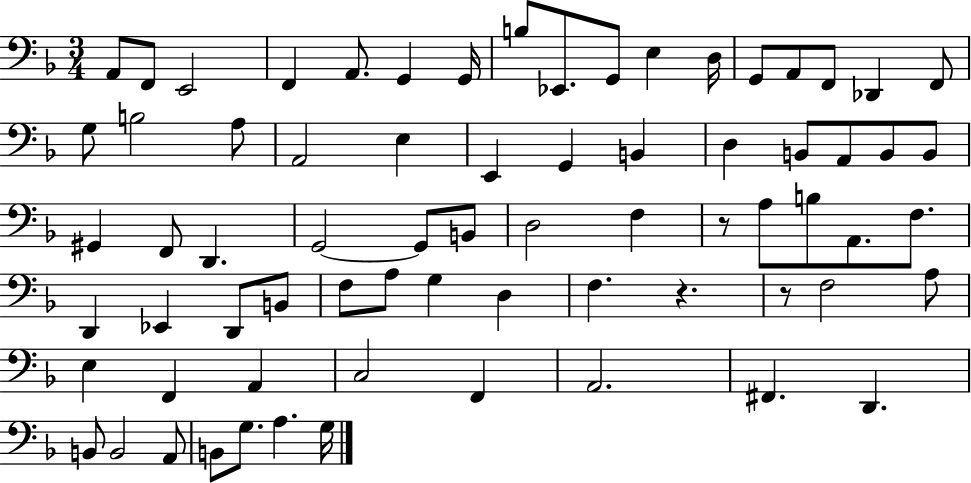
A2/e F2/e E2/h F2/q A2/e. G2/q G2/s B3/e Eb2/e. G2/e E3/q D3/s G2/e A2/e F2/e Db2/q F2/e G3/e B3/h A3/e A2/h E3/q E2/q G2/q B2/q D3/q B2/e A2/e B2/e B2/e G#2/q F2/e D2/q. G2/h G2/e B2/e D3/h F3/q R/e A3/e B3/e A2/e. F3/e. D2/q Eb2/q D2/e B2/e F3/e A3/e G3/q D3/q F3/q. R/q. R/e F3/h A3/e E3/q F2/q A2/q C3/h F2/q A2/h. F#2/q. D2/q. B2/e B2/h A2/e B2/e G3/e. A3/q. G3/s